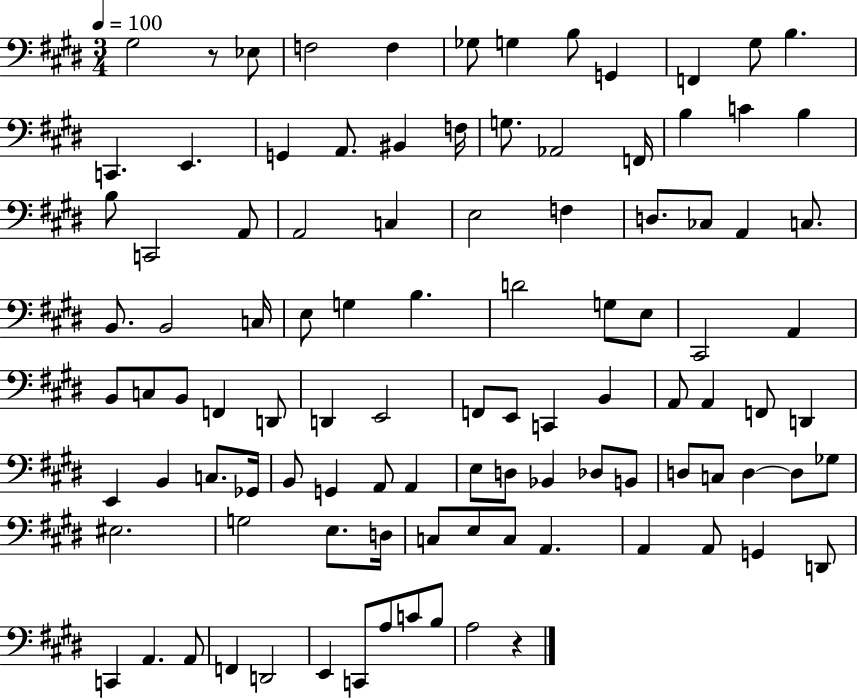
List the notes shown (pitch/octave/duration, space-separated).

G#3/h R/e Eb3/e F3/h F3/q Gb3/e G3/q B3/e G2/q F2/q G#3/e B3/q. C2/q. E2/q. G2/q A2/e. B#2/q F3/s G3/e. Ab2/h F2/s B3/q C4/q B3/q B3/e C2/h A2/e A2/h C3/q E3/h F3/q D3/e. Cb3/e A2/q C3/e. B2/e. B2/h C3/s E3/e G3/q B3/q. D4/h G3/e E3/e C#2/h A2/q B2/e C3/e B2/e F2/q D2/e D2/q E2/h F2/e E2/e C2/q B2/q A2/e A2/q F2/e D2/q E2/q B2/q C3/e. Gb2/s B2/e G2/q A2/e A2/q E3/e D3/e Bb2/q Db3/e B2/e D3/e C3/e D3/q D3/e Gb3/e E#3/h. G3/h E3/e. D3/s C3/e E3/e C3/e A2/q. A2/q A2/e G2/q D2/e C2/q A2/q. A2/e F2/q D2/h E2/q C2/e A3/e C4/e B3/e A3/h R/q